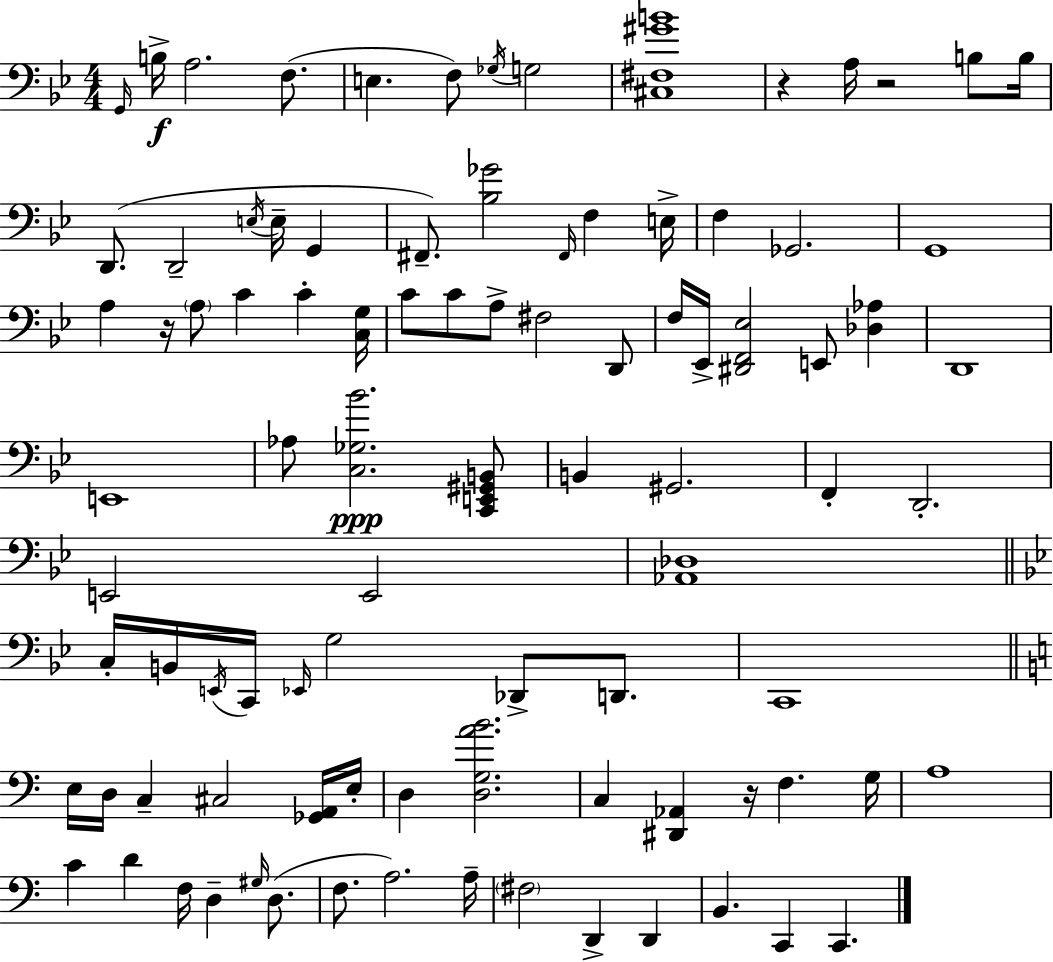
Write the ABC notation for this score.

X:1
T:
M:4/4
L:1/8
K:Gm clef=bass
{G,,/2} !f!!accent!=B,/2 A,6 (F,3/2 | =E,3 F,) {/_G,/2} =G,4 | [^C,^F,^G=B]8 | z2 A,/2 z4 =B, =B,/2 |
(D,,3/2 !tenuto!D,,4 {/=E,/2} !tenuto!=E,/2 G,,2 | !tenuto!^F,,3/2) [B,_G]4 {^F,,/2} =F,2 !accent!=E,/2 | F,2 _G,,6 | G,,8 |
A,2 z/2 A, C2 .C2 [C,G,]/2 | C C !accent!A, ^F,4 D,, | F,/2 !accent!E,,/2 [^D,,F,,E,]4 =E,, [_D,_A,]2 | D,,8 |
=E,,8 | _A, !ppp![C,_G,B]6 [C,,=E,,^G,,=B,,] | =B,,2 ^G,,6 | .F,,2 .D,,6 |
=E,,4 =E,,4 | [_A,,_D,]8 ||
K:Bb clef=bass
.C,/2 =B,,/2 {/=E,,/2} C,,/2 {_E,,/2} G,4 !accent!_D,, =D,,3/2 | C,,8 ||
K:Am clef=bass
E,/2 D,/2 !tenuto!C,2 ^C,4 [_G,,A,,]/2 .E,/2 | D,2 [D,G,AB]6 | C,2 [^D,,_A,,]2 z/2 F,3 G,/2 | A,8 |
C2 D2 F,/2 !tenuto!D,2 {^G,/2} (D,3/2 | F,3/2 A,6) !tenuto!A,/2 | ^F,4 !accent!D,,2 D,,2 | B,,3 C,,2 C,,3 |]